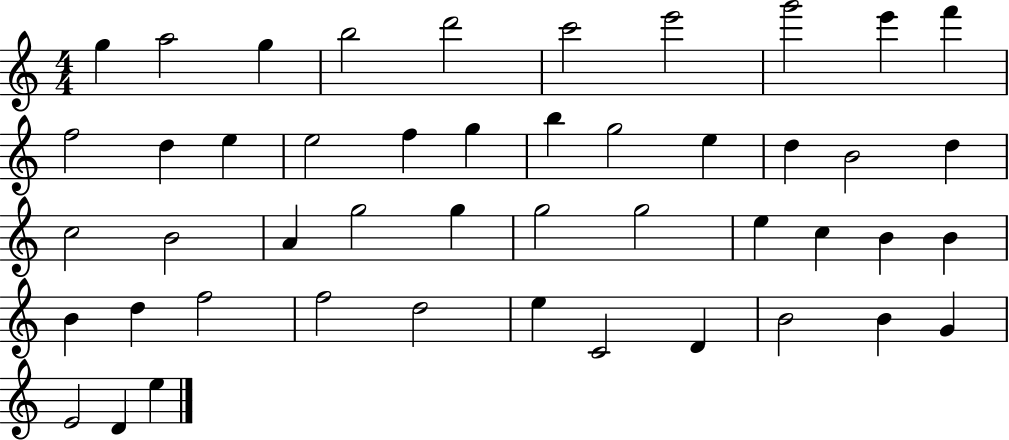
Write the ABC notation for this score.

X:1
T:
M:4/4
L:1/8
K:C
g2 a4 g2 | b4 d'4 | c'4 e'4 | g'4 e'2 f'2 |
f4 d2 e2 | e4 f2 g2 | b2 g4 e2 | d2 B4 d2 |
c4 B4 | A2 g4 g2 | g4 g4 | e2 c2 B2 B2 |
B2 d2 f4 | f4 d4 | e2 C4 D2 | B4 B2 G2 |
E4 D2 e2 |]